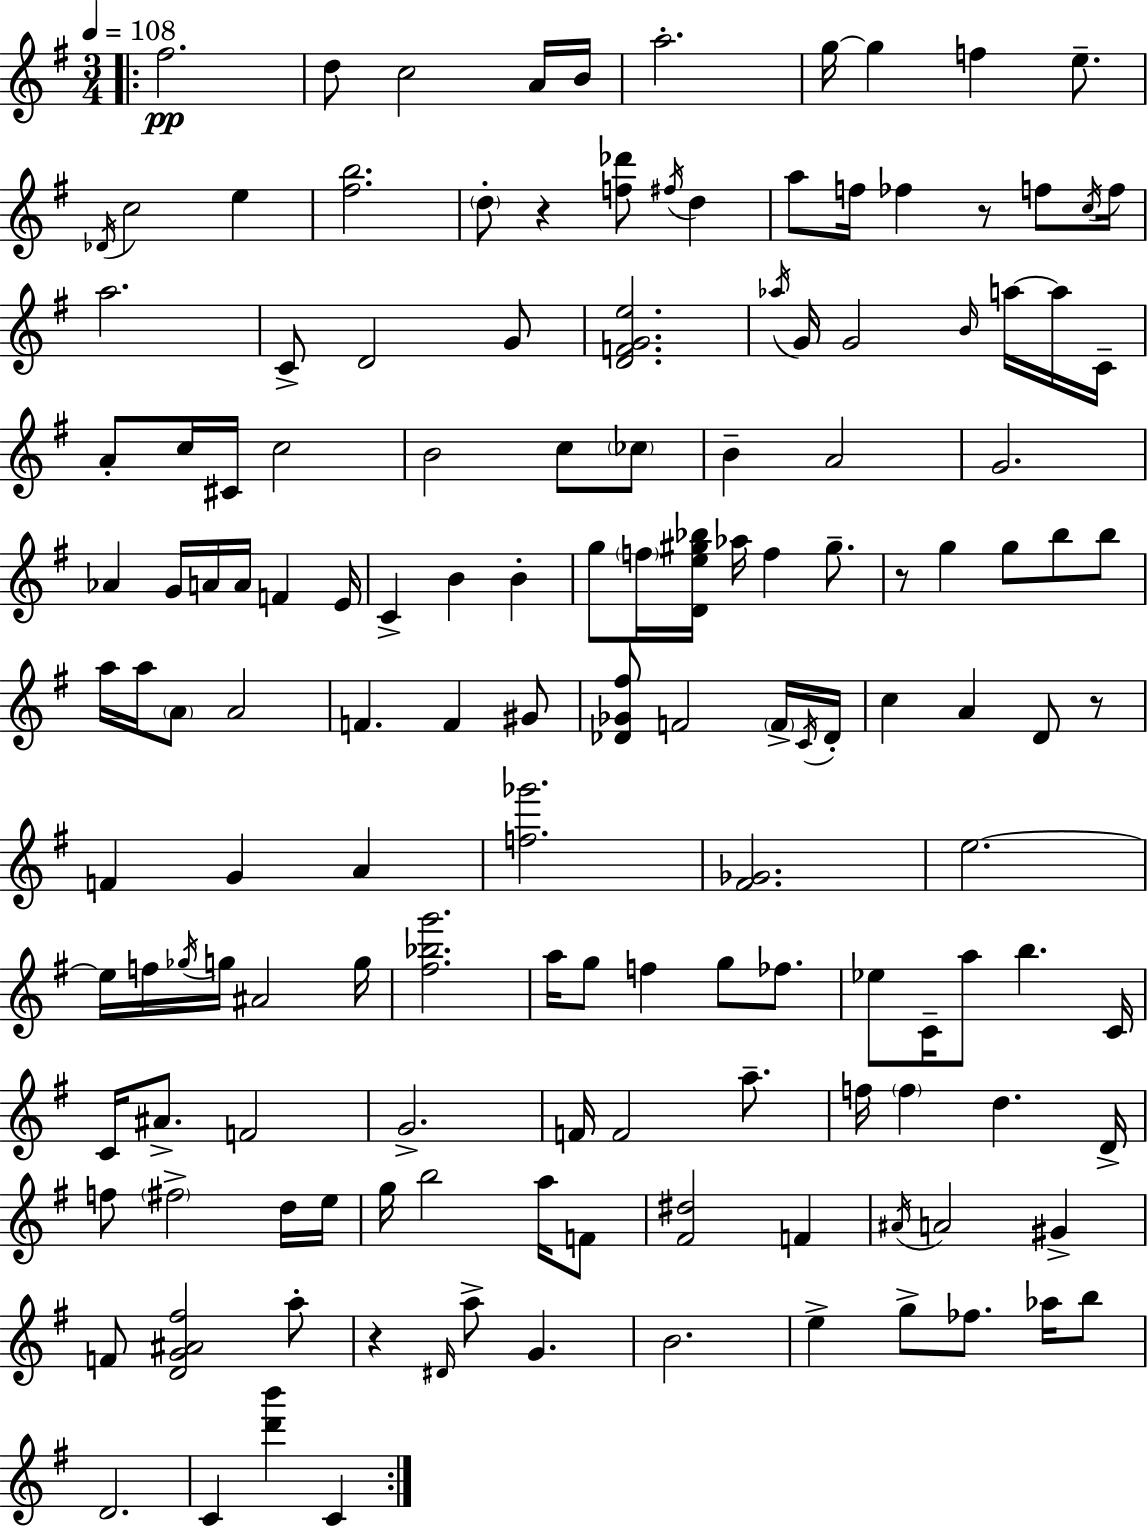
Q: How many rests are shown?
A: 5